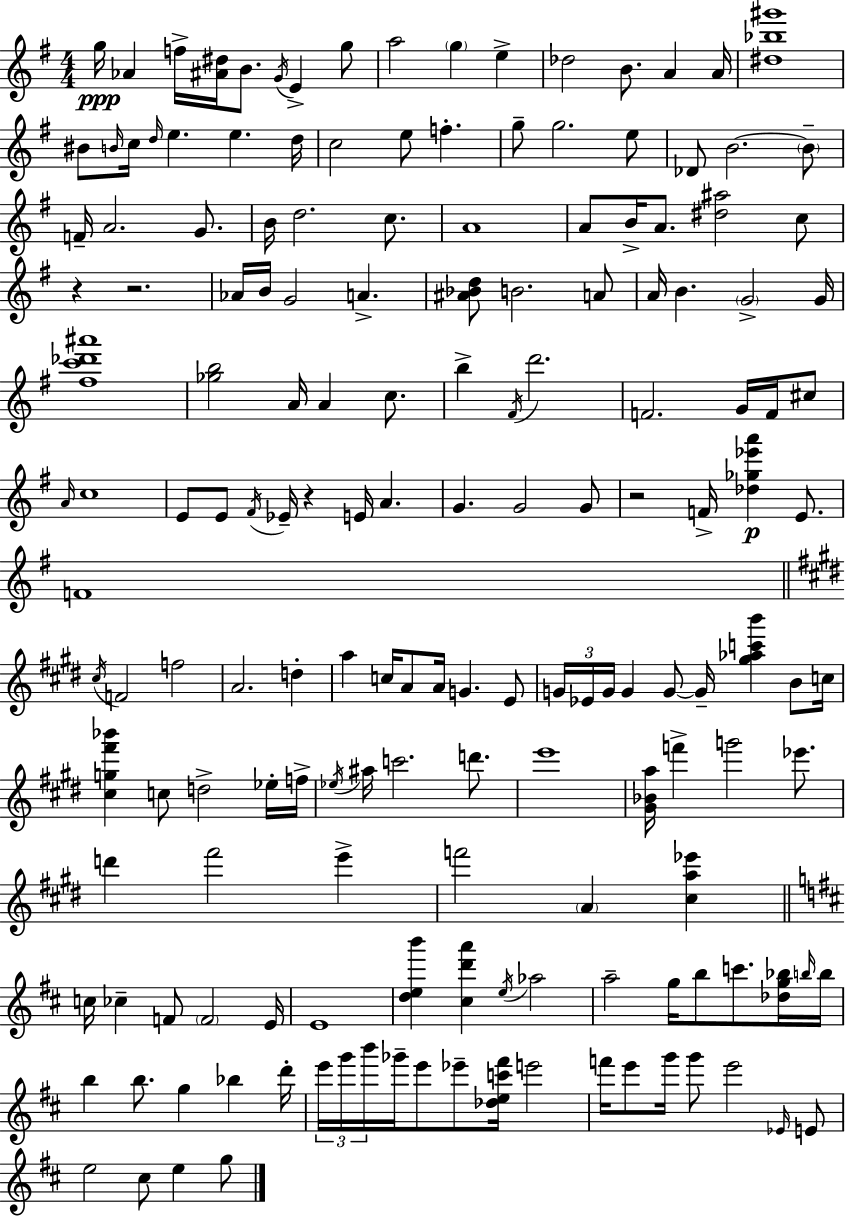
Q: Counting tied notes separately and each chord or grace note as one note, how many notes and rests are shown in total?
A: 167